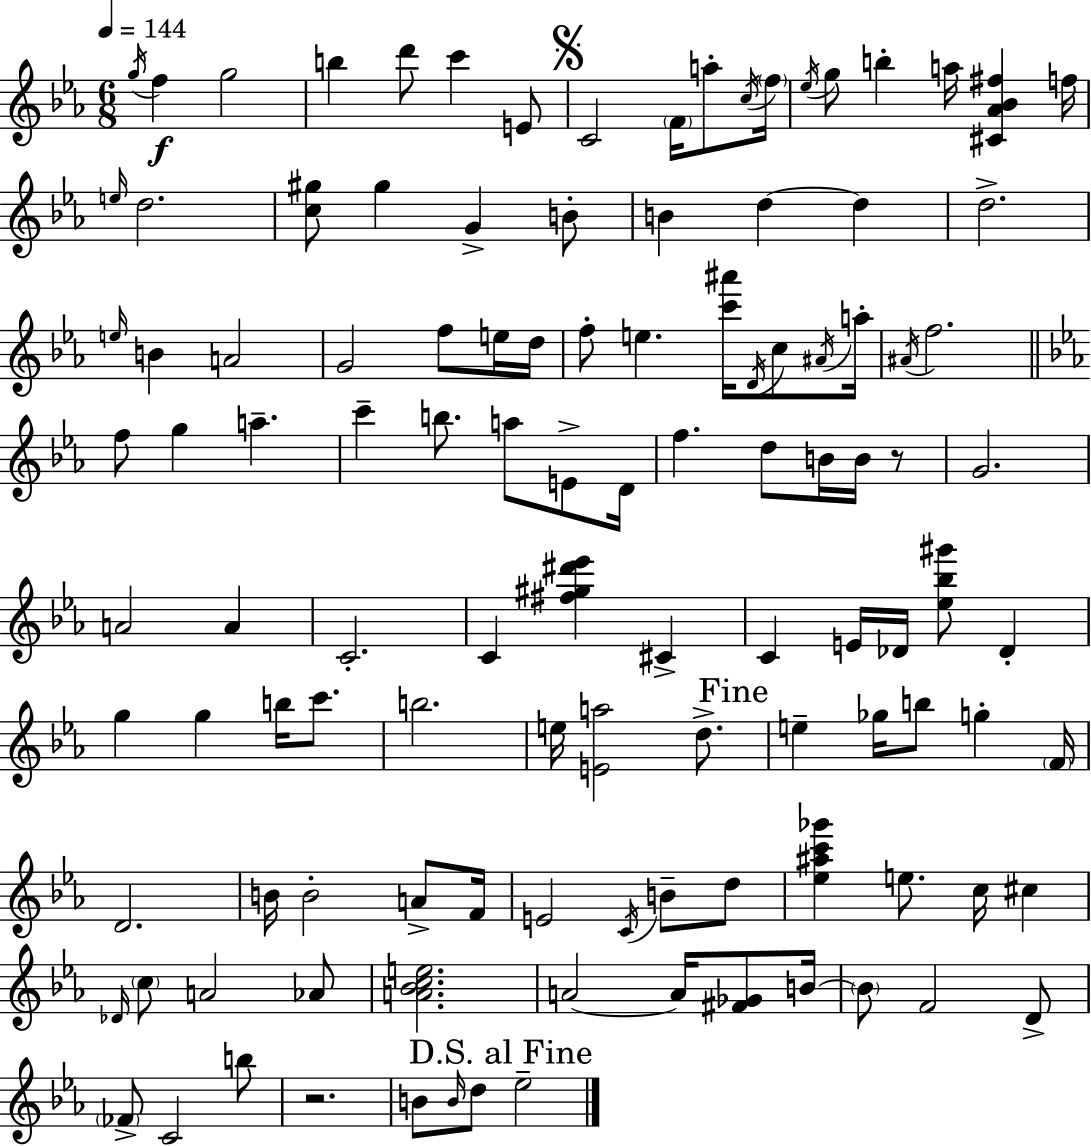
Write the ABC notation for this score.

X:1
T:
M:6/8
L:1/8
Q:1/4=144
K:Eb
{/g/2} !f!f2 g4 | =b2 d' c'2 =E !segno!| C4 F/2 .=a {/c/2} f/2 | {/e/2} g .=b2 =a/2 [^C_A_B^f]2 =f/2 |
{=e/2} d6 | [c^g] ^g2 !accent!=G2 .=B | =B2 d2- d2 | !accent!d6 |
{=e/2} =B2 =A4 | G4 f =e/2 d/2 | .f =e3 [c'^a']/2 {/D/2} c {/^A/2} .=a/2 | {/^A/2} f6 ||
K:Eb
f g2 !tenuto!=a3 | !tenuto!c'2 =b3/2 =a !accent!=E D/2 | f3 d =B/2 =B/2 z | G6 |
=A4 =A2 | .C6 | C2 [^f^g^d'e']2 !accent!^C2 | C2 =E/2 _D/2 [_eb^g'] ._D2 |
g2 g2 =b/2 c'3/2 | =b6 | =e/2 [=E=a]4 !accent!d3/2 "^Fine"| !tenuto!=e2 _g/2 =b .=g2 F/2 |
D6 | =B/2 .=B4 !accent!=A F/2 | =E4 {/C/2} !tenuto!=B d | [e^ac'_g']2 =e3/2 c/2 ^c2 |
{_D/2} c =A4 _A | [=ABc=e]6 | =A4- =A/2 [^F_G] =B/2- | =B F4 !accent!D |
!accent!_F C4 =b | z6 | =B {=B/2} d !tenuto!e4 "^D.S. al Fine"|]